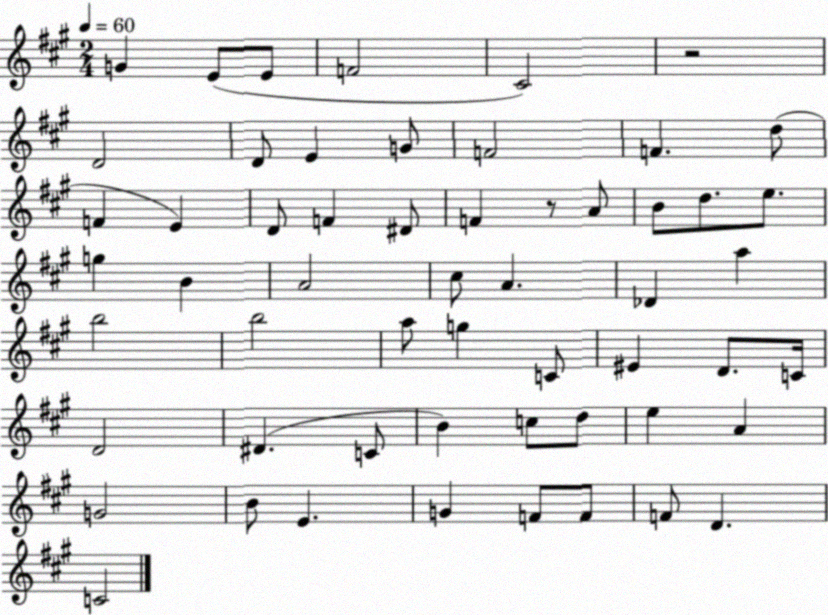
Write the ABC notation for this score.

X:1
T:
M:2/4
L:1/8
Q:1/4=60
K:A
=G2 (E E | =F4 | C4) | z4 |
D4 | D E2 =G | =F4 | =F3 (d |
=F2 E2) | D =F2 ^D | =F2 z A | B d3/2 e3/2 |
=g2 B2 | A4 | c A3 | _D2 a2 |
b4 | b4 | a =g2 =C | ^E2 D3/2 =C/2 |
D4 | (^D3 =C | B2) =c d | e2 A2 |
=G4 | B E3 | =G2 =F =F | =F D3 |
=C4 |]